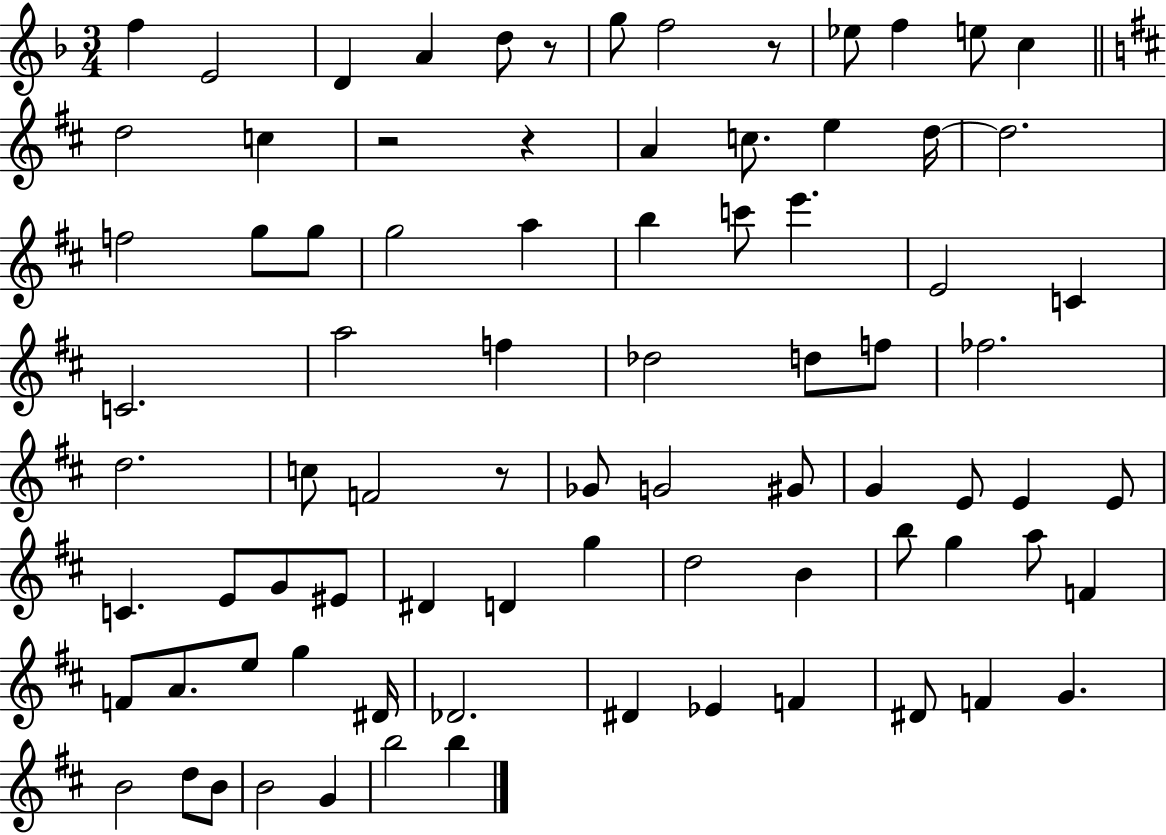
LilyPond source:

{
  \clef treble
  \numericTimeSignature
  \time 3/4
  \key f \major
  f''4 e'2 | d'4 a'4 d''8 r8 | g''8 f''2 r8 | ees''8 f''4 e''8 c''4 | \break \bar "||" \break \key b \minor d''2 c''4 | r2 r4 | a'4 c''8. e''4 d''16~ | d''2. | \break f''2 g''8 g''8 | g''2 a''4 | b''4 c'''8 e'''4. | e'2 c'4 | \break c'2. | a''2 f''4 | des''2 d''8 f''8 | fes''2. | \break d''2. | c''8 f'2 r8 | ges'8 g'2 gis'8 | g'4 e'8 e'4 e'8 | \break c'4. e'8 g'8 eis'8 | dis'4 d'4 g''4 | d''2 b'4 | b''8 g''4 a''8 f'4 | \break f'8 a'8. e''8 g''4 dis'16 | des'2. | dis'4 ees'4 f'4 | dis'8 f'4 g'4. | \break b'2 d''8 b'8 | b'2 g'4 | b''2 b''4 | \bar "|."
}